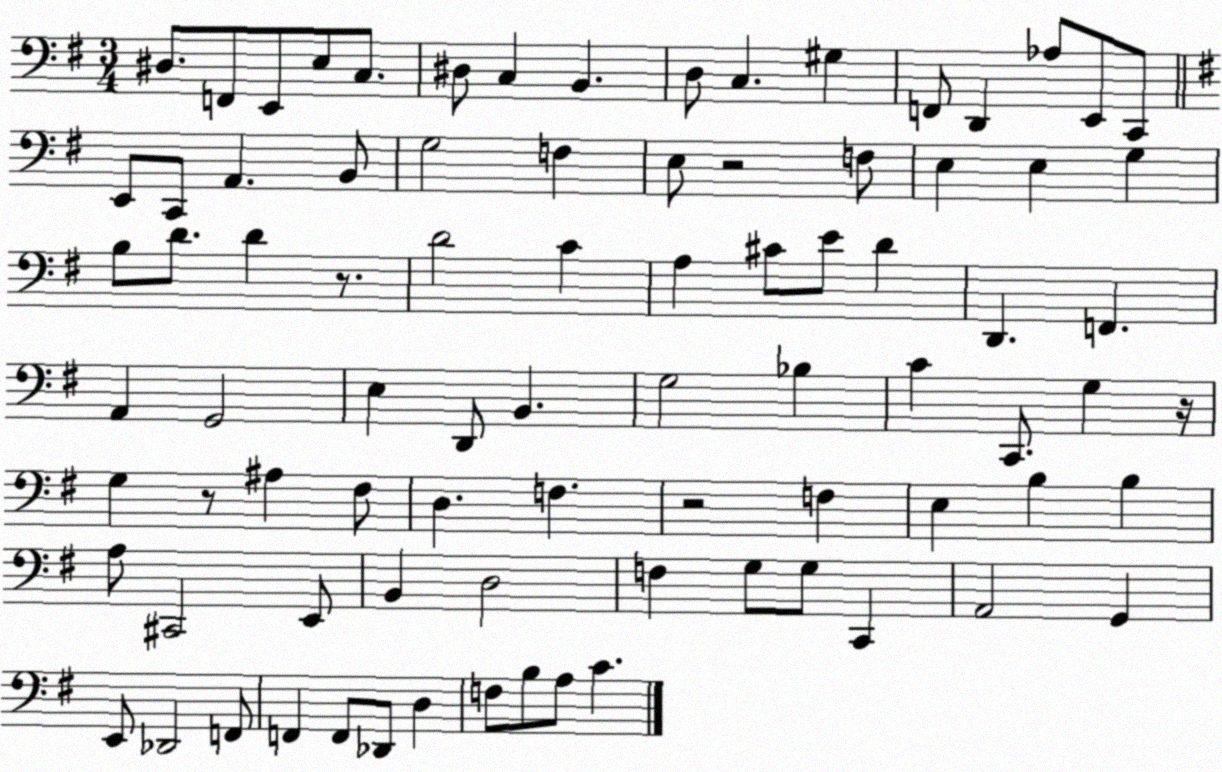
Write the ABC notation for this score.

X:1
T:
M:3/4
L:1/8
K:G clef=bass
^D,3/2 =F,, E,, E, C,3/2 | ^D, C,2 B,,3 | D, C,3 ^G,2 | =F,, D,,2 _A, E,, C,, ||
K:Em clef=bass
E,, C,, A,,3 B,, | G,4 =F,2 | E, z4 =F, | E,2 E,2 G,2 |
B, D3/2 D2 z3/2 | D4 C2 | A,2 ^C E D2 | D,,3 =F,,3 |
A,,2 G,,4 | E,2 D,, B,,3 | G,4 _B,2 | C2 C,,3/2 G,2 z/2 |
G,2 z ^A,2 F, | D,3 =F,3 | z4 =F,2 | E,2 B,2 B,2 |
A, ^C,,4 E,, | B,,2 D,4 | =F,2 G, G, C,,2 | A,,4 G,,2 |
E,, _D,,4 =F,, | =F,,2 =F,, _D,, =D,2 | =F, B, A, C3 |]